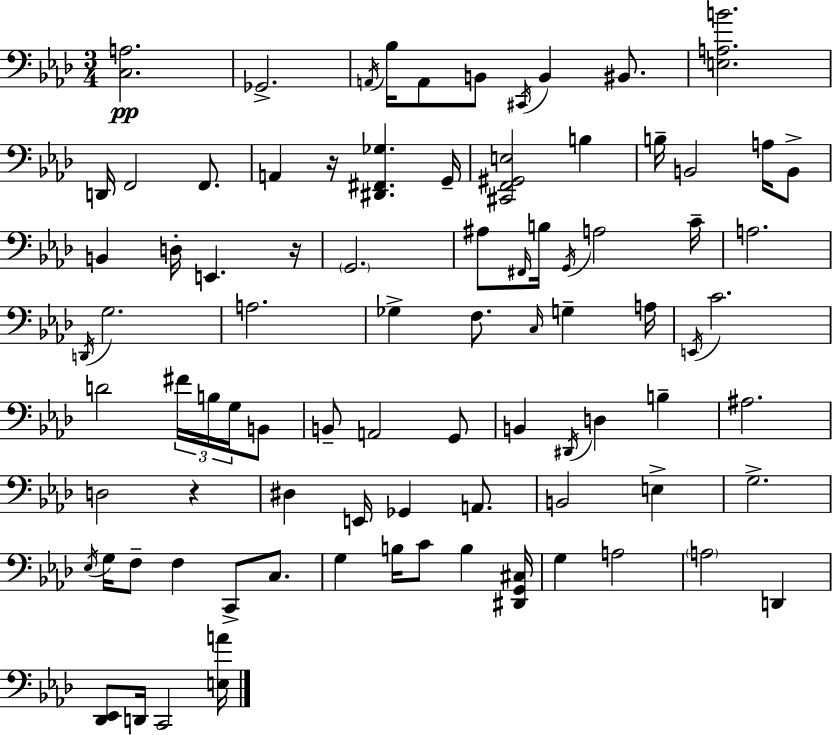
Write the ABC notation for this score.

X:1
T:
M:3/4
L:1/8
K:Ab clef=bass
!pp![C,=A,]6 | !accent!_G,,6 | {/=A,,/2} B,/2 =A,, =B,, {/^C,,/2} =B,,2 ^B,,3/2 | [=E,=A,=B]6 |
=D,,/2 F,,4 F,,3/2 | =A,,2 z/2 [^D,,^F,,_G,]3 !tenuto!=G,,/2 | [^C,,F,,^G,,=E,]4 =B,2 | !tenuto!=B,/2 =B,,4 =A,/2 !accent!=B,, |
=B,,2 .=D,/2 =E,,3 z/2 | G,,6 | ^A, {^F,,/2} =B,/2 {/G,,/2} =A,4 !tenuto!C/2 | =A,6 |
{/=D,,/2} G,6 | =A,6 | !accent!_G,2 F,3/2 {C,/2} !tenuto!=G,2 =A,/2 | {/=E,,/2} C6 |
=D4 (3^F/2 =B,/2 G,/2 =B,, | !tenuto!=B,, =A,,4 G,, | =B,,2 {/^D,,/2} =D,2 !tenuto!=B,2 | ^A,6 |
=D,4 z2 | ^D,2 =E,,/2 _G,,2 =A,,3/2 | =B,,4 !accent!=E,2 | !accent!G,6 |
{/E,/2} G,/2 !tenuto!F, F,2 !accent!C,, C,3/2 | G,2 =B,/2 C =B,2 [^D,,G,,^C,]/2 | G,2 =A,4 | =A,4 =D,,2 |
[D,,E,,] =D,,/2 C,,4 [=E,=A]/2 |]